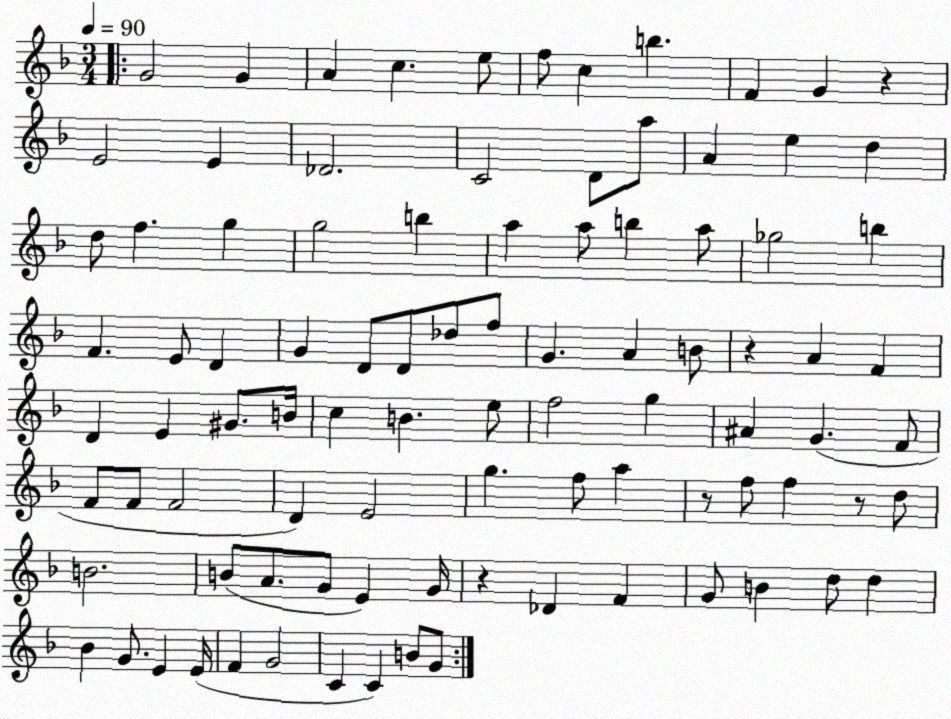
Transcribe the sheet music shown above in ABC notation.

X:1
T:
M:3/4
L:1/8
Q:1/4=90
K:F
|: G4 G2 | A2 c3 e | f c2 =b3 | F2 G2 z2 |
E4 E2 | _D6 | C4 D a | A2 e2 d2 |
d f3 g2 | g4 =b2 | a2 a =b2 a | _g4 =b2 |
F3 E D2 | G2 D D _d f | G3 A2 =B | z2 A2 F2 |
D2 E2 ^G3/2 =B/2 | c2 =B3 e | f4 g2 | ^A2 (G3 F |
F F F4 | D2) E4 | g3 f a2 | z f f2 z d |
=B6 | (=B A3/2 G E2) G/2 | z2 _D2 F2 | G =B2 d d2 |
B2 G3/2 E2 (E/2 | F2 G4 | C2 C2) =B G :|